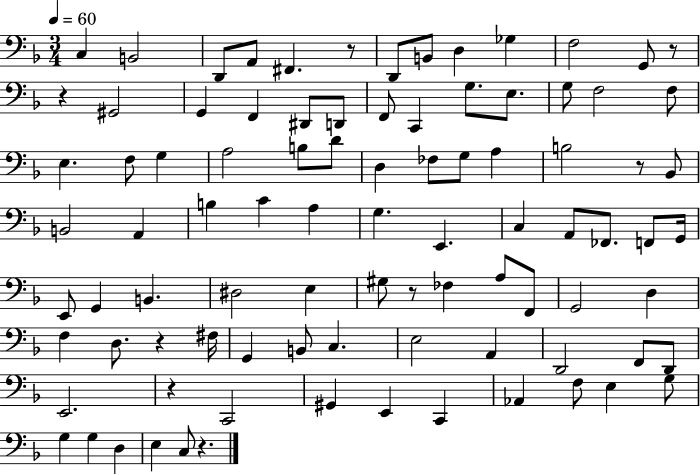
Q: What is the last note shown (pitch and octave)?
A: C3